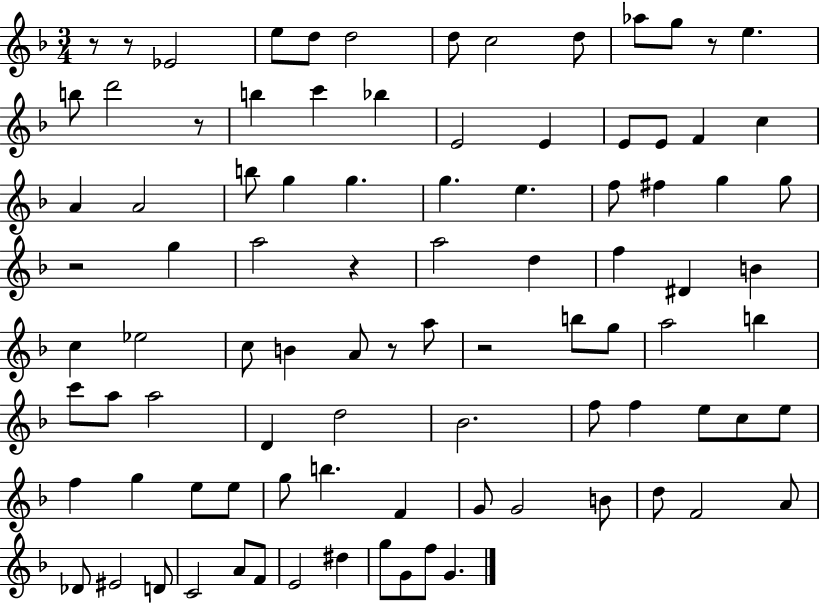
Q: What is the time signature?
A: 3/4